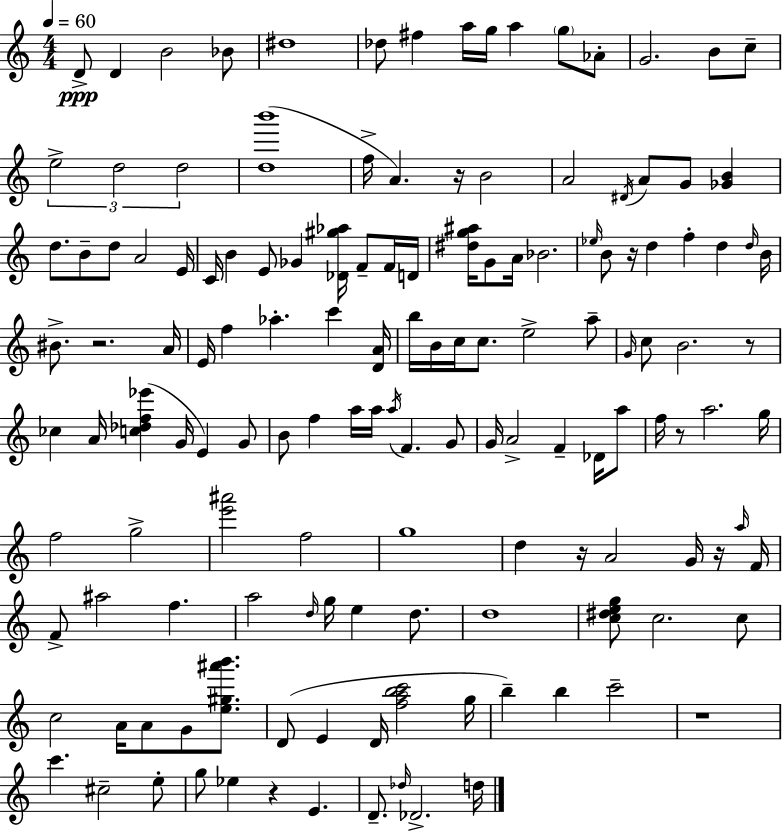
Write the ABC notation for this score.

X:1
T:
M:4/4
L:1/8
Q:1/4=60
K:C
!ppp!!accent!D D2 B4 _B | ^d8 | _d ^f2 a/2 g/2 a2 g ._A | G6 B !tenuto!c |
(3!accent!e4 d4 d4 | ([db']8 | !accent!f/2 A3) z/2 B4 | A4 {/^D/2} A G [_GB]2 |
d3/2 !tenuto!B d A4 E/2 | C/2 B2 E _G2 [_D^g_a]/2 !tenuto!F F/2 =D/2 | [^dg^a]/2 G =A/2 _B6 | {_e/2} B z/2 d2 .f2 d2 {d/2} B/2 |
!accent!^B3/2 z6 A/2 | E/2 f2 ._a3 c'2 [D=A]/2 | b/2 B/2 c/2 c3/2 !accent!e4 !tenuto!a | {G/2} c B6 z |
_c2 A/2 ([=c_df_e']2 G/2 =E2) G | B f2 a/2 a/2 {/a/2} F3 G | G/2 !accent!A4 !tenuto!F2 _D/2 a | f/2 z a6 g/2 |
f4 !accent!g4 | [e'^a']4 f4 | g8 | d2 z/2 A4 G/2 z/2 {a/2} F/2 |
!accent!F ^a4 f3 | a4 {d/2} g/2 e2 d3/2 | d8 | [c^deg] c6 c |
c4 A/2 A G [e^g^a'b']3/2 | (D E2 D/2 [fabc']4 g/2 | !tenuto!b2) b2 !tenuto!c'4 | z8 |
c'3 !tenuto!^c4 .e | g _e2 z2 =E3 | !tenuto!D3/2 {_d/2} !accent!_D6 =d/2 |]